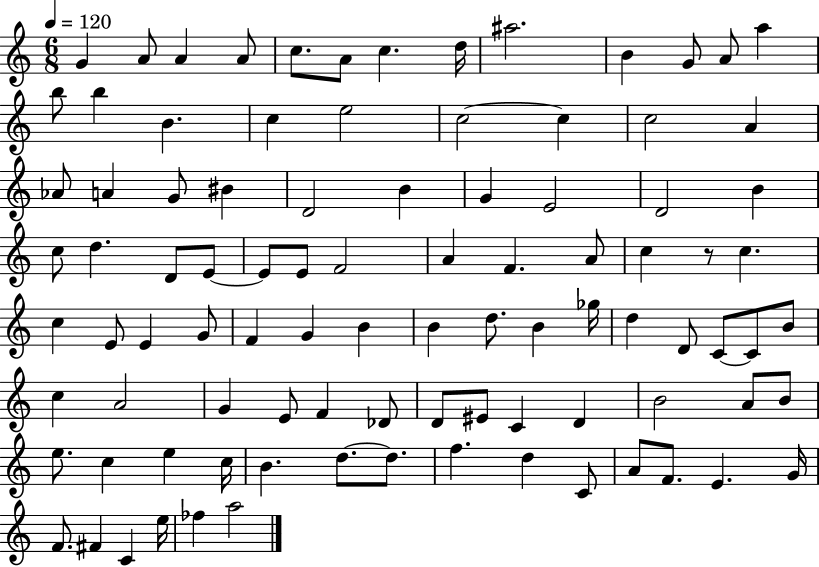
{
  \clef treble
  \numericTimeSignature
  \time 6/8
  \key c \major
  \tempo 4 = 120
  g'4 a'8 a'4 a'8 | c''8. a'8 c''4. d''16 | ais''2. | b'4 g'8 a'8 a''4 | \break b''8 b''4 b'4. | c''4 e''2 | c''2~ c''4 | c''2 a'4 | \break aes'8 a'4 g'8 bis'4 | d'2 b'4 | g'4 e'2 | d'2 b'4 | \break c''8 d''4. d'8 e'8~ | e'8 e'8 f'2 | a'4 f'4. a'8 | c''4 r8 c''4. | \break c''4 e'8 e'4 g'8 | f'4 g'4 b'4 | b'4 d''8. b'4 ges''16 | d''4 d'8 c'8~ c'8 b'8 | \break c''4 a'2 | g'4 e'8 f'4 des'8 | d'8 eis'8 c'4 d'4 | b'2 a'8 b'8 | \break e''8. c''4 e''4 c''16 | b'4. d''8.~ d''8. | f''4. d''4 c'8 | a'8 f'8. e'4. g'16 | \break f'8. fis'4 c'4 e''16 | fes''4 a''2 | \bar "|."
}